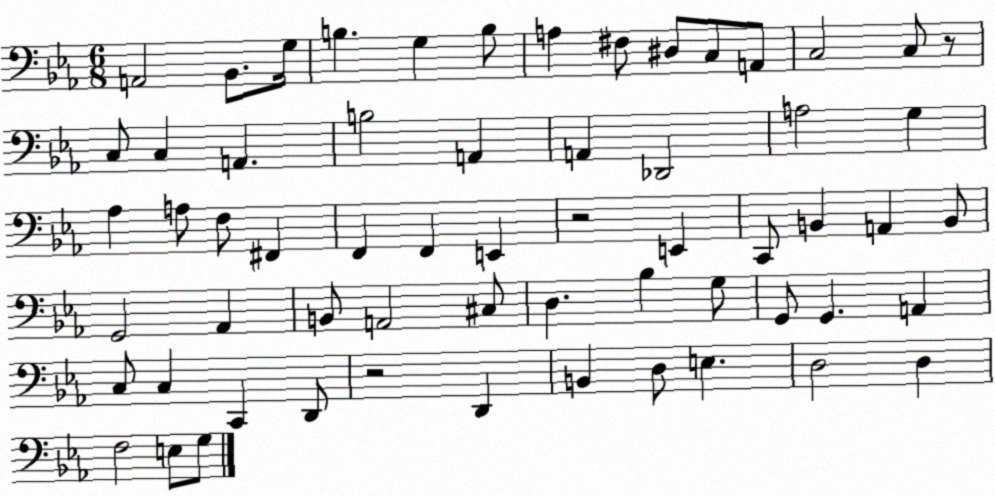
X:1
T:
M:6/8
L:1/8
K:Eb clef=bass
=A,,4 B,,3/2 G,/2 | =B,3 G,2 =B, | =A,2 ^F, ^D, C, =A,, | C,4 C, z |
C, C,2 =A,,3 | =B,4 =A,,2 | =A,,2 _D,,4 | =A,4 G,2 |
A,2 =A, F, ^F,,2 | F,,2 F,,2 =E,,2 | z4 =E,,2 | C,, =B,,2 =A,,2 =B,, |
G,,4 A,,2 | =B,, =A,,4 ^C, | D,3 B,2 G, | G,, G,,3 =A,,2 |
C, C,2 C,,2 D,, | z4 D,,2 | =B,,2 D, =E,3 | D,4 D,2 |
F,4 =E, G, |]